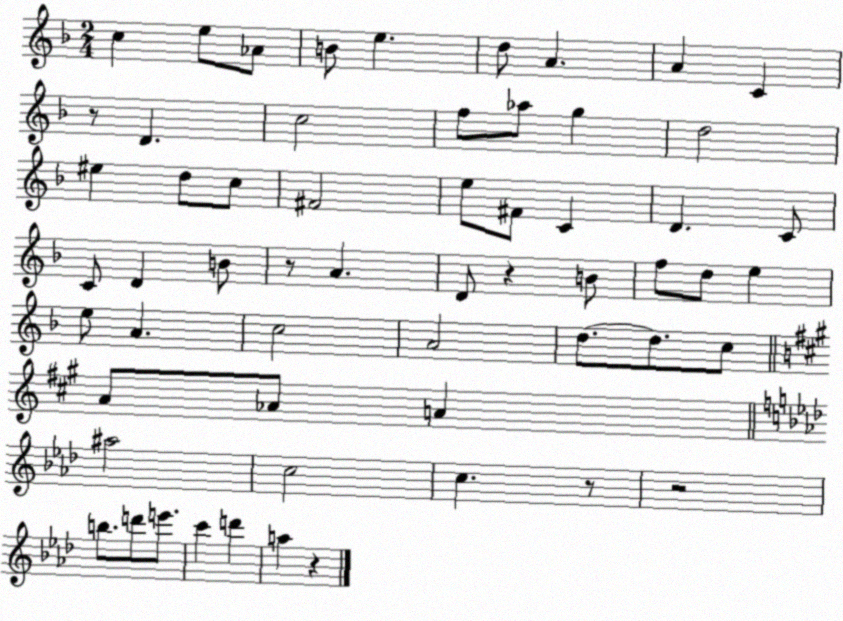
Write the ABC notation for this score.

X:1
T:
M:2/4
L:1/8
K:F
c2 e _A | =B e3 | d A3 | A2 C2 |
z D3 | c4 | f _a g2 | d4 |
^e2 d c | ^F4 | e ^F C2 | D3 C |
C D2 =B | z A3 | D z2 =B | f d e2 |
e A3 | c4 | A4 | d3/2- d3/2 c ||
K:A
A _A =A2 ||
K:Ab
^a4 | c4 | c3 z | z4 |
=b3/2 =d' =e'3/2 | c'2 =d'2 | =a2 z2 |]